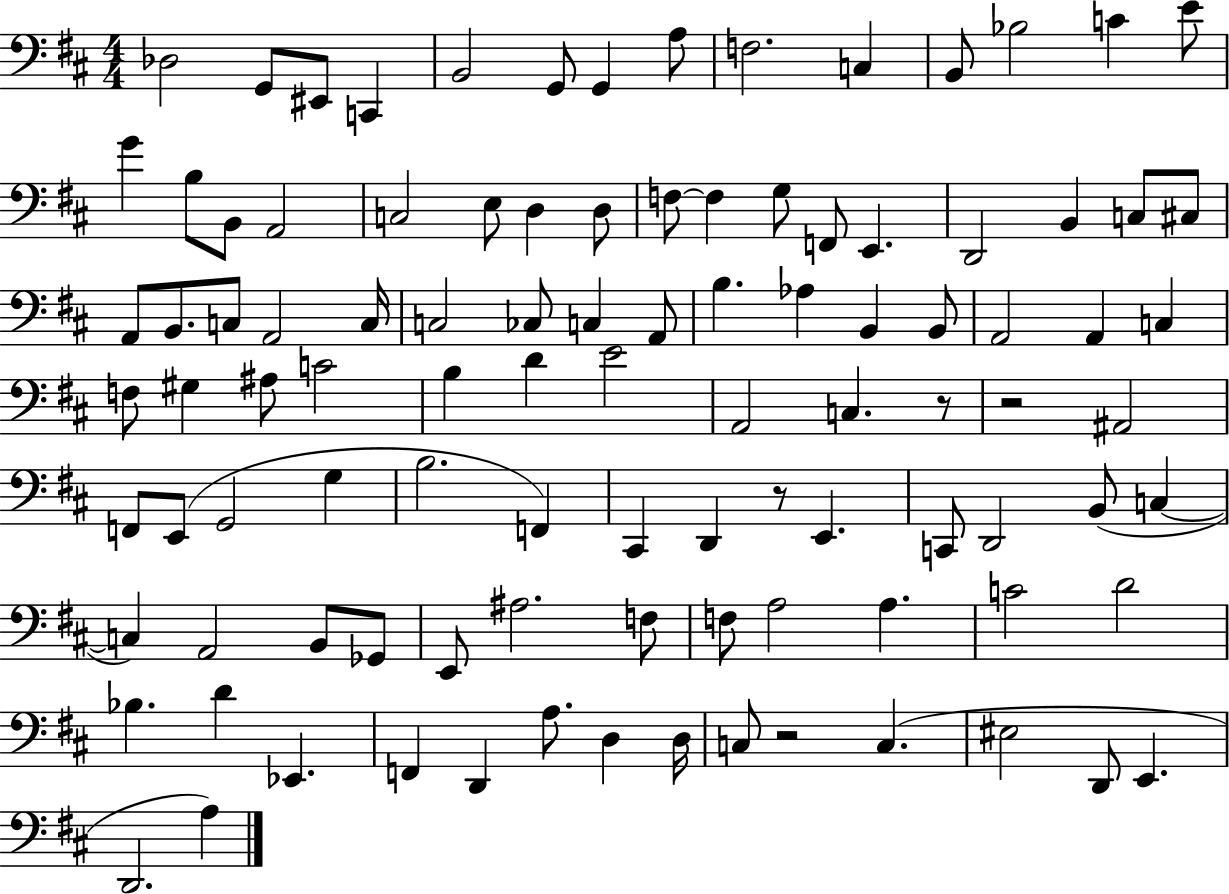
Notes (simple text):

Db3/h G2/e E#2/e C2/q B2/h G2/e G2/q A3/e F3/h. C3/q B2/e Bb3/h C4/q E4/e G4/q B3/e B2/e A2/h C3/h E3/e D3/q D3/e F3/e F3/q G3/e F2/e E2/q. D2/h B2/q C3/e C#3/e A2/e B2/e. C3/e A2/h C3/s C3/h Cb3/e C3/q A2/e B3/q. Ab3/q B2/q B2/e A2/h A2/q C3/q F3/e G#3/q A#3/e C4/h B3/q D4/q E4/h A2/h C3/q. R/e R/h A#2/h F2/e E2/e G2/h G3/q B3/h. F2/q C#2/q D2/q R/e E2/q. C2/e D2/h B2/e C3/q C3/q A2/h B2/e Gb2/e E2/e A#3/h. F3/e F3/e A3/h A3/q. C4/h D4/h Bb3/q. D4/q Eb2/q. F2/q D2/q A3/e. D3/q D3/s C3/e R/h C3/q. E#3/h D2/e E2/q. D2/h. A3/q